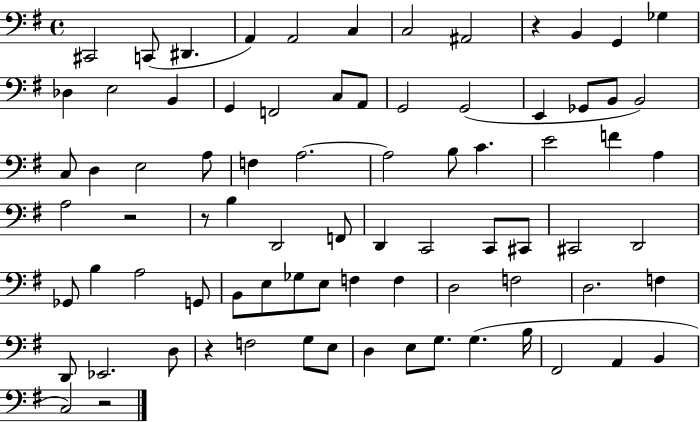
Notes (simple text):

C#2/h C2/e D#2/q. A2/q A2/h C3/q C3/h A#2/h R/q B2/q G2/q Gb3/q Db3/q E3/h B2/q G2/q F2/h C3/e A2/e G2/h G2/h E2/q Gb2/e B2/e B2/h C3/e D3/q E3/h A3/e F3/q A3/h. A3/h B3/e C4/q. E4/h F4/q A3/q A3/h R/h R/e B3/q D2/h F2/e D2/q C2/h C2/e C#2/e C#2/h D2/h Gb2/e B3/q A3/h G2/e B2/e E3/e Gb3/e E3/e F3/q F3/q D3/h F3/h D3/h. F3/q D2/e Eb2/h. D3/e R/q F3/h G3/e E3/e D3/q E3/e G3/e. G3/q. B3/s F#2/h A2/q B2/q C3/h R/h